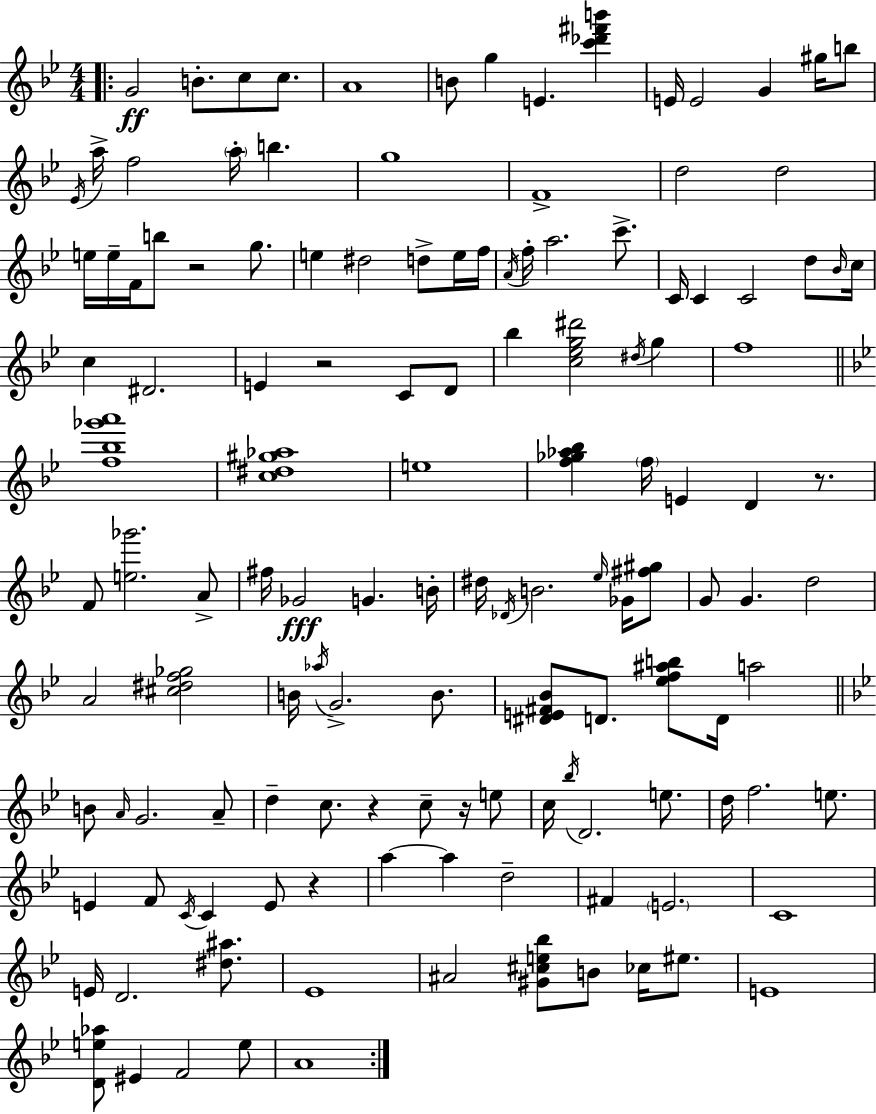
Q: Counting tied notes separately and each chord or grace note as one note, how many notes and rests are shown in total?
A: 134